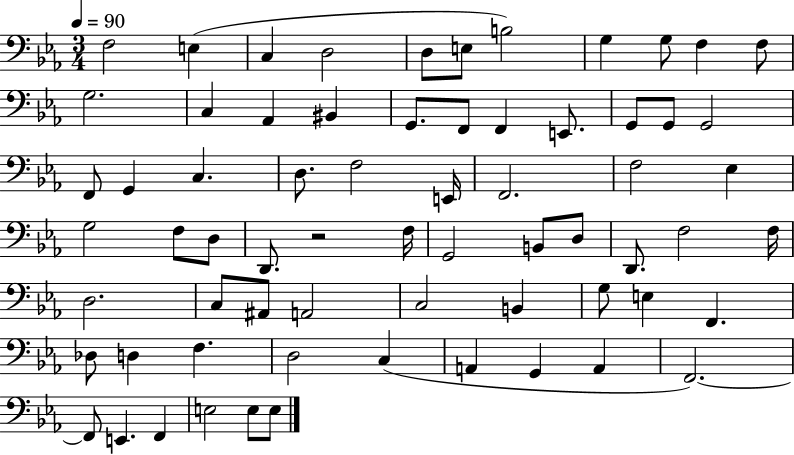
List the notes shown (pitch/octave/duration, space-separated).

F3/h E3/q C3/q D3/h D3/e E3/e B3/h G3/q G3/e F3/q F3/e G3/h. C3/q Ab2/q B#2/q G2/e. F2/e F2/q E2/e. G2/e G2/e G2/h F2/e G2/q C3/q. D3/e. F3/h E2/s F2/h. F3/h Eb3/q G3/h F3/e D3/e D2/e. R/h F3/s G2/h B2/e D3/e D2/e. F3/h F3/s D3/h. C3/e A#2/e A2/h C3/h B2/q G3/e E3/q F2/q. Db3/e D3/q F3/q. D3/h C3/q A2/q G2/q A2/q F2/h. F2/e E2/q. F2/q E3/h E3/e E3/e